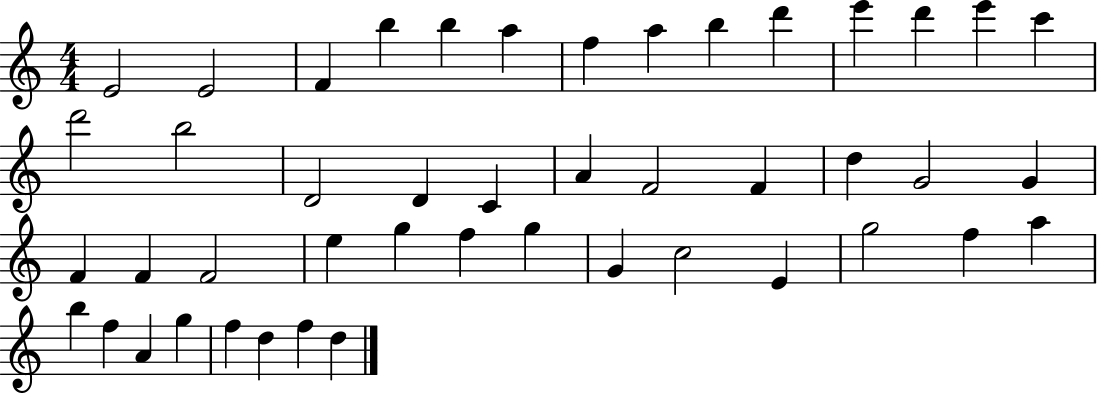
X:1
T:
M:4/4
L:1/8
K:C
E4 E4 | F2 b2 b2 a2 | f2 a2 b2 d'2 | e'2 d'2 e'2 c'2 |
d'4 b4 | D4 D2 C2 | A2 F4 F2 | d2 G4 G2 |
F2 F2 F4 | e2 g2 f2 g2 | G2 c4 E2 | g4 f2 a2 |
b2 f2 A2 g2 | f2 d2 f2 d2 |]